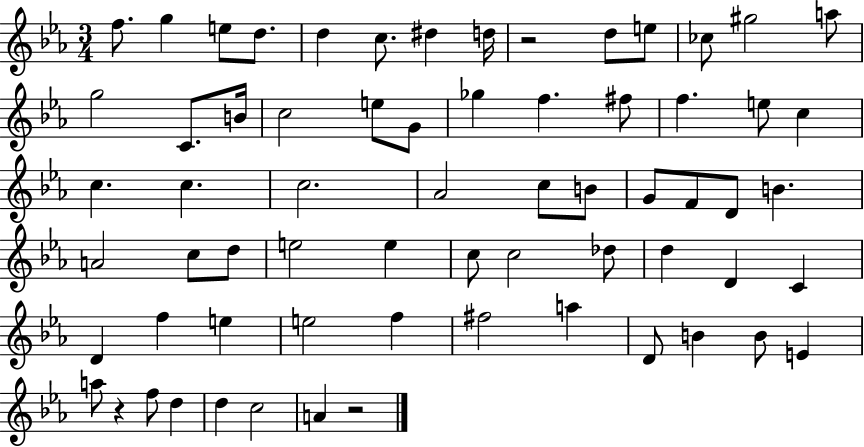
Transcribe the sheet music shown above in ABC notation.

X:1
T:
M:3/4
L:1/8
K:Eb
f3/2 g2 =e d3/2 | d2 c3/2 ^d2 =d/2 | z4 d =e | _c ^g4 =a |
g4 C3/2 =B/2 | c4 =e G | _g2 f3 ^f | f3 =e c2 |
c3 c3 | c6 | A4 c =B | G F D =B3 |
=A4 c d | =e4 =e2 | c c4 _d | d2 D2 C2 |
D2 f2 =e2 | =e4 f2 | ^f4 =a2 | D =B2 =B =E2 |
=a z2 f d2 | d2 c4 | =A2 z4 |]